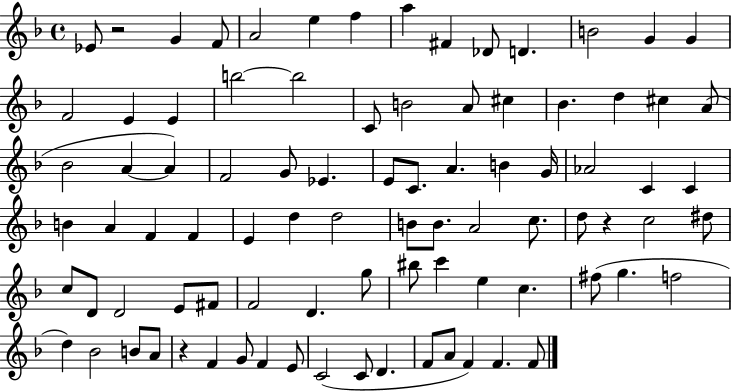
Eb4/e R/h G4/q F4/e A4/h E5/q F5/q A5/q F#4/q Db4/e D4/q. B4/h G4/q G4/q F4/h E4/q E4/q B5/h B5/h C4/e B4/h A4/e C#5/q Bb4/q. D5/q C#5/q A4/e Bb4/h A4/q A4/q F4/h G4/e Eb4/q. E4/e C4/e. A4/q. B4/q G4/s Ab4/h C4/q C4/q B4/q A4/q F4/q F4/q E4/q D5/q D5/h B4/e B4/e. A4/h C5/e. D5/e R/q C5/h D#5/e C5/e D4/e D4/h E4/e F#4/e F4/h D4/q. G5/e B#5/e C6/q E5/q C5/q. F#5/e G5/q. F5/h D5/q Bb4/h B4/e A4/e R/q F4/q G4/e F4/q E4/e C4/h C4/e D4/q. F4/e A4/e F4/q F4/q. F4/e